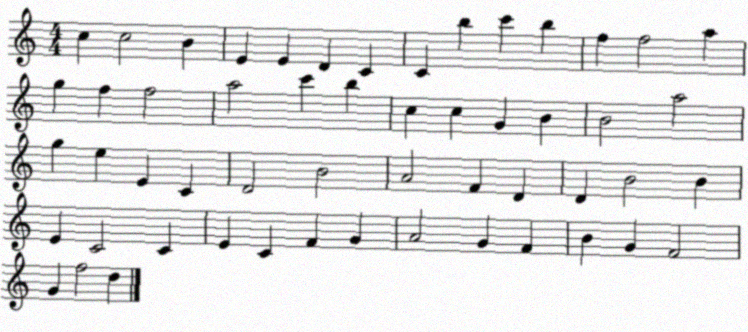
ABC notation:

X:1
T:
M:4/4
L:1/8
K:C
c2 c4 B2 | E2 E2 D2 C2 | C2 b2 c'2 b2 | f2 f4 a2 |
g2 f2 f4 | a4 c'2 b2 | c2 c2 G2 B2 | B4 a4 |
g2 e2 E2 C2 | D4 B4 | A4 F2 D2 | D2 B4 B2 |
E2 C4 C2 | E2 C2 F2 G2 | A4 G2 F2 | B2 G2 F4 |
G2 f4 d2 |]